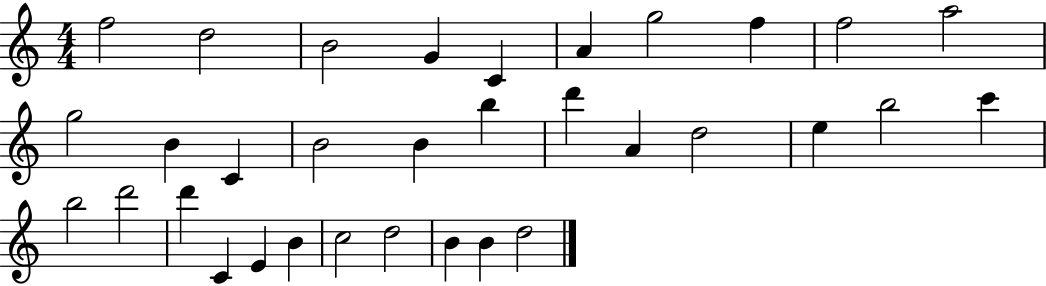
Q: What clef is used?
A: treble